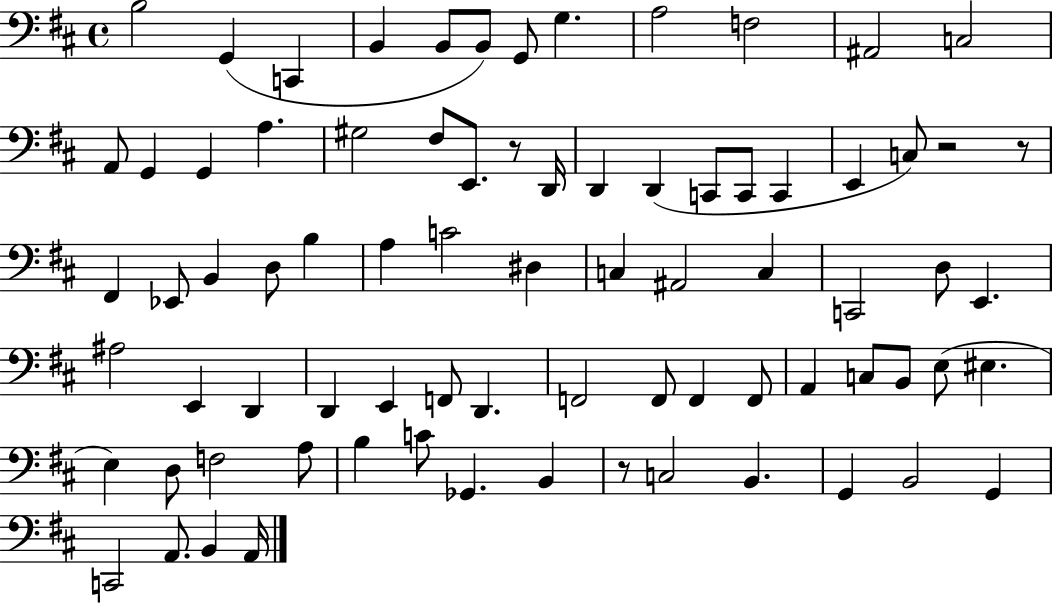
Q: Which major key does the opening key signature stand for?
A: D major